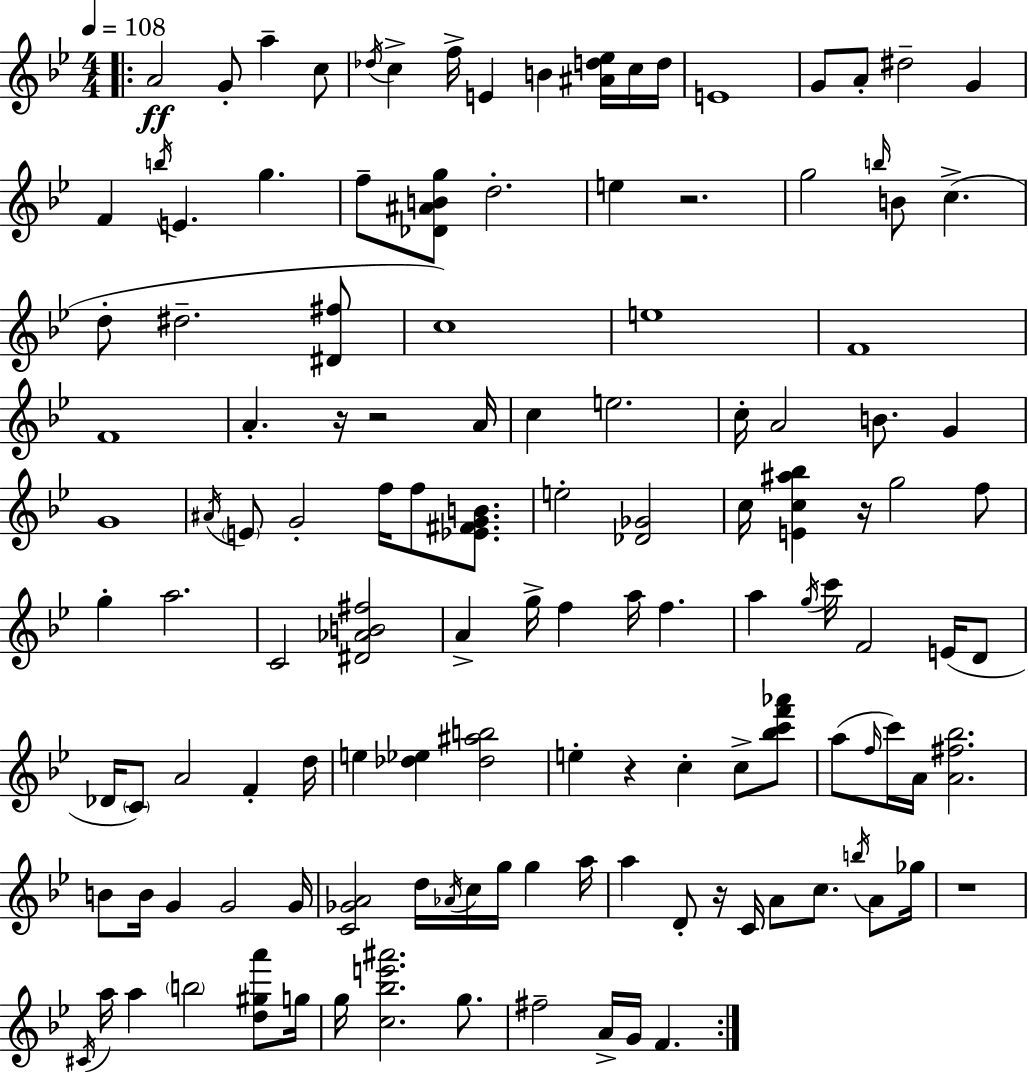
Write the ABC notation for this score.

X:1
T:
M:4/4
L:1/8
Q:1/4=108
K:Gm
|: !ff!A4 .G !tenuto!a2 c | {/_d/2} !accent!c2 !accent!f/2 =E2 =B2 [^A=d_e]/2 c/2 =d/2 | =E8 | G .A !tenuto!^d4 G2 |
F2 {/=b/2} =E3 g3 | !tenuto!f [_D^A=Bg] .=d6 | =e2 z6 | g4 {=b/2} =B (!accent!c3 |
.d !tenuto!^d6 [^D^f] | c8) | =e8 | F8 |
F8 | .A3 z/2 z4 A/2 | c2 =e6 | .c/2 A4 =B3/2 G2 |
G8 | {/^A/2} =E .G4 f/2 f [_E^FG=B]3/2 | .=e4 [_D_G]4 | c/2 [=Ec^ab]2 z/2 g4 f |
.g2 a6 | C4 [^D_A=B^f]4 | !accent!A2 !accent!g/2 f2 a/2 f3 | a2 {/g/2} c'/2 F4 (=E/2 D |
_D/2 C) A4 .F2 =d/2 | =e2 [_d_e]2 [_d^a=b]4 | .=e2 z2 .c2 !accent!c [bc'f'_a'] | (a {f/2} c'/2) A/2 [A^fb]6 |
=B =B/2 G2 G4 G/2 | [C_GA]4 d/2 {/_A/2} c/2 =g/2 =g2 =a/2 | a2 .D z/2 C/2 A c3/2 {/=b/2} A _g/2 | z8 |
{/^C/2} a/2 a2 =b4 [d^ga'] =g/2 | g/2 [cb=e'^a']6 g3/2 | !tenuto!^f4 !accent!A/2 G/2 =F3 :|